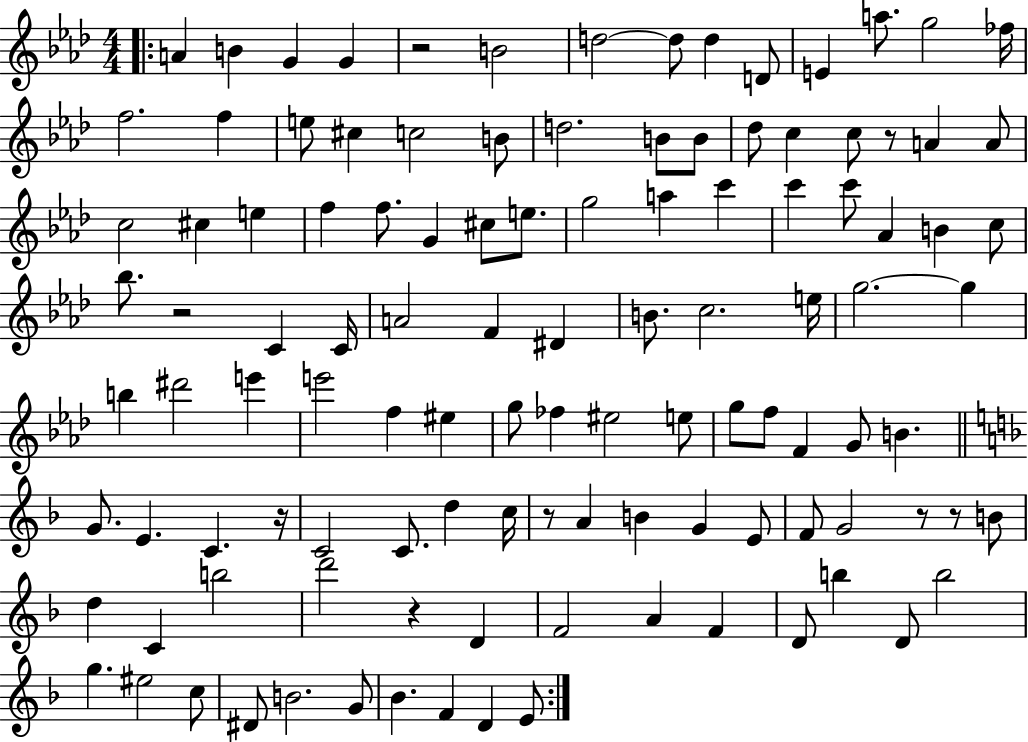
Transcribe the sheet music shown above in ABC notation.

X:1
T:
M:4/4
L:1/8
K:Ab
|: =A2 =B2 G2 G2 | z4 =B4 | =d4- =d =d2 =D | =E2 =a3/2 g4 _f/2 |
f6 f2 | =e ^c2 =c4 =B | =d6 =B =B | d c2 c z =A2 =A |
c4 ^c2 =e2 | f2 f3/2 G2 ^c =e3/2 | g4 =a2 c'2 | c'2 c' A2 =B2 c |
b3/2 z4 C2 C/2 | =A4 F2 ^D2 | =B3/2 c6 =e/2 | g6- g2 |
=b2 ^d'4 =e'2 | =e'4 f2 ^e2 | g _f2 ^e4 =e | g f F2 G =B3 ||
K:Dm
G3/2 E3 C3 z/2 | C4 C3/2 d2 c/2 | z A2 =B2 G2 E | F G4 z z =B |
d2 C2 =b4 | d'4 z2 D2 | F4 A2 F2 | D =b2 D =b4 |
g3 ^e4 c | ^D =B6 G | B3 F2 D2 E :|